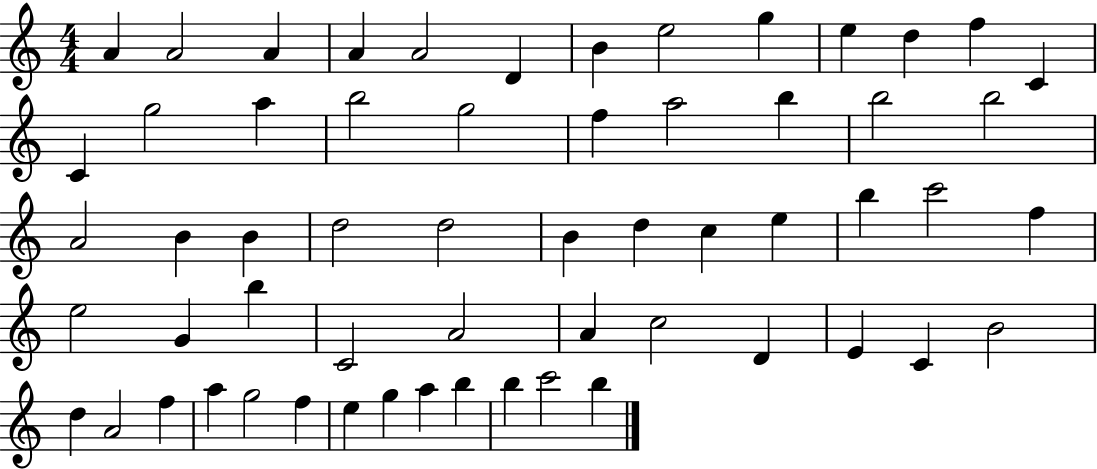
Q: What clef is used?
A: treble